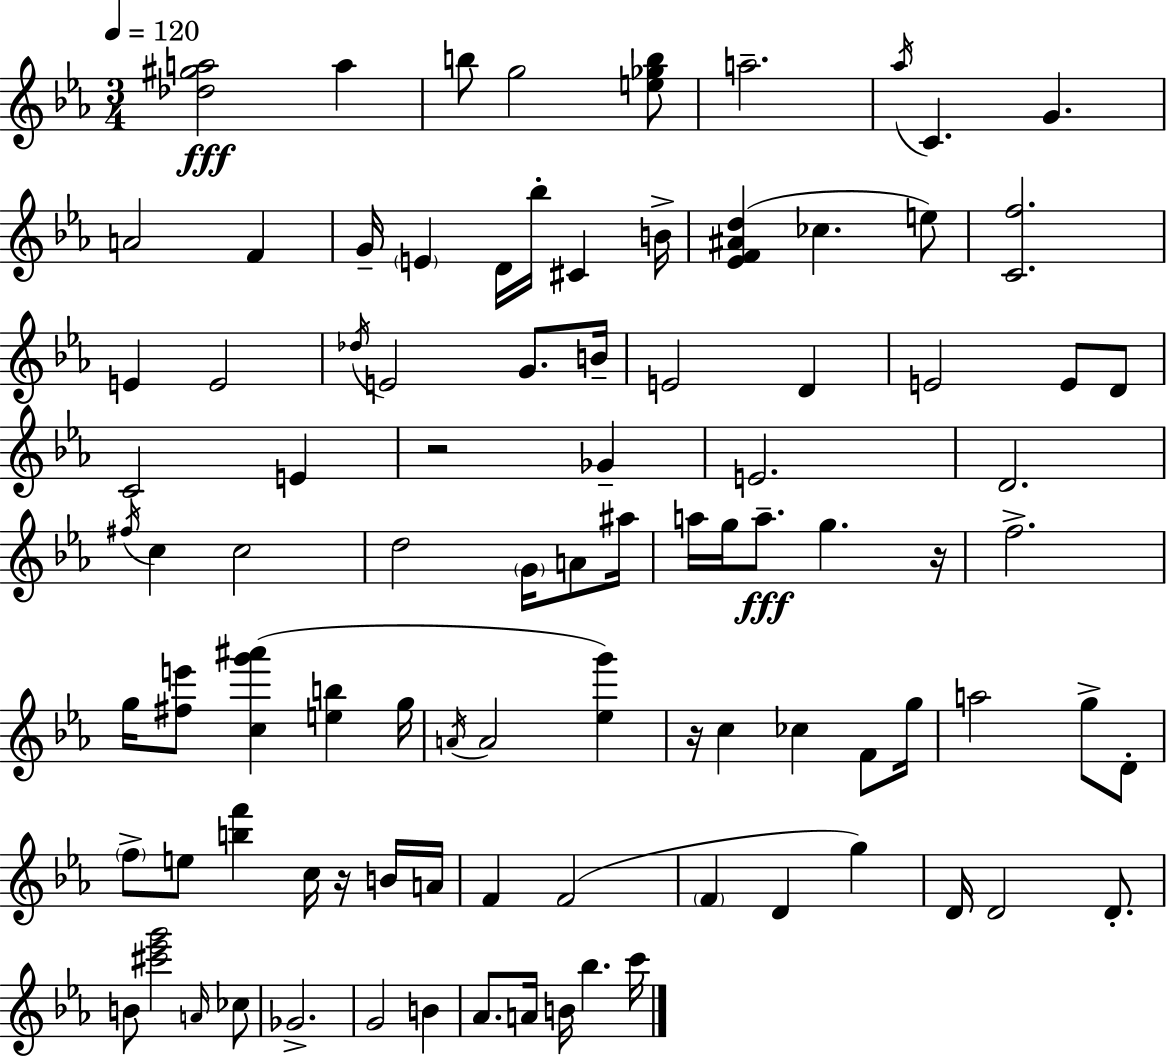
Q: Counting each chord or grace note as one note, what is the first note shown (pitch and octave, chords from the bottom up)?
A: [Db5,G#5,A5]